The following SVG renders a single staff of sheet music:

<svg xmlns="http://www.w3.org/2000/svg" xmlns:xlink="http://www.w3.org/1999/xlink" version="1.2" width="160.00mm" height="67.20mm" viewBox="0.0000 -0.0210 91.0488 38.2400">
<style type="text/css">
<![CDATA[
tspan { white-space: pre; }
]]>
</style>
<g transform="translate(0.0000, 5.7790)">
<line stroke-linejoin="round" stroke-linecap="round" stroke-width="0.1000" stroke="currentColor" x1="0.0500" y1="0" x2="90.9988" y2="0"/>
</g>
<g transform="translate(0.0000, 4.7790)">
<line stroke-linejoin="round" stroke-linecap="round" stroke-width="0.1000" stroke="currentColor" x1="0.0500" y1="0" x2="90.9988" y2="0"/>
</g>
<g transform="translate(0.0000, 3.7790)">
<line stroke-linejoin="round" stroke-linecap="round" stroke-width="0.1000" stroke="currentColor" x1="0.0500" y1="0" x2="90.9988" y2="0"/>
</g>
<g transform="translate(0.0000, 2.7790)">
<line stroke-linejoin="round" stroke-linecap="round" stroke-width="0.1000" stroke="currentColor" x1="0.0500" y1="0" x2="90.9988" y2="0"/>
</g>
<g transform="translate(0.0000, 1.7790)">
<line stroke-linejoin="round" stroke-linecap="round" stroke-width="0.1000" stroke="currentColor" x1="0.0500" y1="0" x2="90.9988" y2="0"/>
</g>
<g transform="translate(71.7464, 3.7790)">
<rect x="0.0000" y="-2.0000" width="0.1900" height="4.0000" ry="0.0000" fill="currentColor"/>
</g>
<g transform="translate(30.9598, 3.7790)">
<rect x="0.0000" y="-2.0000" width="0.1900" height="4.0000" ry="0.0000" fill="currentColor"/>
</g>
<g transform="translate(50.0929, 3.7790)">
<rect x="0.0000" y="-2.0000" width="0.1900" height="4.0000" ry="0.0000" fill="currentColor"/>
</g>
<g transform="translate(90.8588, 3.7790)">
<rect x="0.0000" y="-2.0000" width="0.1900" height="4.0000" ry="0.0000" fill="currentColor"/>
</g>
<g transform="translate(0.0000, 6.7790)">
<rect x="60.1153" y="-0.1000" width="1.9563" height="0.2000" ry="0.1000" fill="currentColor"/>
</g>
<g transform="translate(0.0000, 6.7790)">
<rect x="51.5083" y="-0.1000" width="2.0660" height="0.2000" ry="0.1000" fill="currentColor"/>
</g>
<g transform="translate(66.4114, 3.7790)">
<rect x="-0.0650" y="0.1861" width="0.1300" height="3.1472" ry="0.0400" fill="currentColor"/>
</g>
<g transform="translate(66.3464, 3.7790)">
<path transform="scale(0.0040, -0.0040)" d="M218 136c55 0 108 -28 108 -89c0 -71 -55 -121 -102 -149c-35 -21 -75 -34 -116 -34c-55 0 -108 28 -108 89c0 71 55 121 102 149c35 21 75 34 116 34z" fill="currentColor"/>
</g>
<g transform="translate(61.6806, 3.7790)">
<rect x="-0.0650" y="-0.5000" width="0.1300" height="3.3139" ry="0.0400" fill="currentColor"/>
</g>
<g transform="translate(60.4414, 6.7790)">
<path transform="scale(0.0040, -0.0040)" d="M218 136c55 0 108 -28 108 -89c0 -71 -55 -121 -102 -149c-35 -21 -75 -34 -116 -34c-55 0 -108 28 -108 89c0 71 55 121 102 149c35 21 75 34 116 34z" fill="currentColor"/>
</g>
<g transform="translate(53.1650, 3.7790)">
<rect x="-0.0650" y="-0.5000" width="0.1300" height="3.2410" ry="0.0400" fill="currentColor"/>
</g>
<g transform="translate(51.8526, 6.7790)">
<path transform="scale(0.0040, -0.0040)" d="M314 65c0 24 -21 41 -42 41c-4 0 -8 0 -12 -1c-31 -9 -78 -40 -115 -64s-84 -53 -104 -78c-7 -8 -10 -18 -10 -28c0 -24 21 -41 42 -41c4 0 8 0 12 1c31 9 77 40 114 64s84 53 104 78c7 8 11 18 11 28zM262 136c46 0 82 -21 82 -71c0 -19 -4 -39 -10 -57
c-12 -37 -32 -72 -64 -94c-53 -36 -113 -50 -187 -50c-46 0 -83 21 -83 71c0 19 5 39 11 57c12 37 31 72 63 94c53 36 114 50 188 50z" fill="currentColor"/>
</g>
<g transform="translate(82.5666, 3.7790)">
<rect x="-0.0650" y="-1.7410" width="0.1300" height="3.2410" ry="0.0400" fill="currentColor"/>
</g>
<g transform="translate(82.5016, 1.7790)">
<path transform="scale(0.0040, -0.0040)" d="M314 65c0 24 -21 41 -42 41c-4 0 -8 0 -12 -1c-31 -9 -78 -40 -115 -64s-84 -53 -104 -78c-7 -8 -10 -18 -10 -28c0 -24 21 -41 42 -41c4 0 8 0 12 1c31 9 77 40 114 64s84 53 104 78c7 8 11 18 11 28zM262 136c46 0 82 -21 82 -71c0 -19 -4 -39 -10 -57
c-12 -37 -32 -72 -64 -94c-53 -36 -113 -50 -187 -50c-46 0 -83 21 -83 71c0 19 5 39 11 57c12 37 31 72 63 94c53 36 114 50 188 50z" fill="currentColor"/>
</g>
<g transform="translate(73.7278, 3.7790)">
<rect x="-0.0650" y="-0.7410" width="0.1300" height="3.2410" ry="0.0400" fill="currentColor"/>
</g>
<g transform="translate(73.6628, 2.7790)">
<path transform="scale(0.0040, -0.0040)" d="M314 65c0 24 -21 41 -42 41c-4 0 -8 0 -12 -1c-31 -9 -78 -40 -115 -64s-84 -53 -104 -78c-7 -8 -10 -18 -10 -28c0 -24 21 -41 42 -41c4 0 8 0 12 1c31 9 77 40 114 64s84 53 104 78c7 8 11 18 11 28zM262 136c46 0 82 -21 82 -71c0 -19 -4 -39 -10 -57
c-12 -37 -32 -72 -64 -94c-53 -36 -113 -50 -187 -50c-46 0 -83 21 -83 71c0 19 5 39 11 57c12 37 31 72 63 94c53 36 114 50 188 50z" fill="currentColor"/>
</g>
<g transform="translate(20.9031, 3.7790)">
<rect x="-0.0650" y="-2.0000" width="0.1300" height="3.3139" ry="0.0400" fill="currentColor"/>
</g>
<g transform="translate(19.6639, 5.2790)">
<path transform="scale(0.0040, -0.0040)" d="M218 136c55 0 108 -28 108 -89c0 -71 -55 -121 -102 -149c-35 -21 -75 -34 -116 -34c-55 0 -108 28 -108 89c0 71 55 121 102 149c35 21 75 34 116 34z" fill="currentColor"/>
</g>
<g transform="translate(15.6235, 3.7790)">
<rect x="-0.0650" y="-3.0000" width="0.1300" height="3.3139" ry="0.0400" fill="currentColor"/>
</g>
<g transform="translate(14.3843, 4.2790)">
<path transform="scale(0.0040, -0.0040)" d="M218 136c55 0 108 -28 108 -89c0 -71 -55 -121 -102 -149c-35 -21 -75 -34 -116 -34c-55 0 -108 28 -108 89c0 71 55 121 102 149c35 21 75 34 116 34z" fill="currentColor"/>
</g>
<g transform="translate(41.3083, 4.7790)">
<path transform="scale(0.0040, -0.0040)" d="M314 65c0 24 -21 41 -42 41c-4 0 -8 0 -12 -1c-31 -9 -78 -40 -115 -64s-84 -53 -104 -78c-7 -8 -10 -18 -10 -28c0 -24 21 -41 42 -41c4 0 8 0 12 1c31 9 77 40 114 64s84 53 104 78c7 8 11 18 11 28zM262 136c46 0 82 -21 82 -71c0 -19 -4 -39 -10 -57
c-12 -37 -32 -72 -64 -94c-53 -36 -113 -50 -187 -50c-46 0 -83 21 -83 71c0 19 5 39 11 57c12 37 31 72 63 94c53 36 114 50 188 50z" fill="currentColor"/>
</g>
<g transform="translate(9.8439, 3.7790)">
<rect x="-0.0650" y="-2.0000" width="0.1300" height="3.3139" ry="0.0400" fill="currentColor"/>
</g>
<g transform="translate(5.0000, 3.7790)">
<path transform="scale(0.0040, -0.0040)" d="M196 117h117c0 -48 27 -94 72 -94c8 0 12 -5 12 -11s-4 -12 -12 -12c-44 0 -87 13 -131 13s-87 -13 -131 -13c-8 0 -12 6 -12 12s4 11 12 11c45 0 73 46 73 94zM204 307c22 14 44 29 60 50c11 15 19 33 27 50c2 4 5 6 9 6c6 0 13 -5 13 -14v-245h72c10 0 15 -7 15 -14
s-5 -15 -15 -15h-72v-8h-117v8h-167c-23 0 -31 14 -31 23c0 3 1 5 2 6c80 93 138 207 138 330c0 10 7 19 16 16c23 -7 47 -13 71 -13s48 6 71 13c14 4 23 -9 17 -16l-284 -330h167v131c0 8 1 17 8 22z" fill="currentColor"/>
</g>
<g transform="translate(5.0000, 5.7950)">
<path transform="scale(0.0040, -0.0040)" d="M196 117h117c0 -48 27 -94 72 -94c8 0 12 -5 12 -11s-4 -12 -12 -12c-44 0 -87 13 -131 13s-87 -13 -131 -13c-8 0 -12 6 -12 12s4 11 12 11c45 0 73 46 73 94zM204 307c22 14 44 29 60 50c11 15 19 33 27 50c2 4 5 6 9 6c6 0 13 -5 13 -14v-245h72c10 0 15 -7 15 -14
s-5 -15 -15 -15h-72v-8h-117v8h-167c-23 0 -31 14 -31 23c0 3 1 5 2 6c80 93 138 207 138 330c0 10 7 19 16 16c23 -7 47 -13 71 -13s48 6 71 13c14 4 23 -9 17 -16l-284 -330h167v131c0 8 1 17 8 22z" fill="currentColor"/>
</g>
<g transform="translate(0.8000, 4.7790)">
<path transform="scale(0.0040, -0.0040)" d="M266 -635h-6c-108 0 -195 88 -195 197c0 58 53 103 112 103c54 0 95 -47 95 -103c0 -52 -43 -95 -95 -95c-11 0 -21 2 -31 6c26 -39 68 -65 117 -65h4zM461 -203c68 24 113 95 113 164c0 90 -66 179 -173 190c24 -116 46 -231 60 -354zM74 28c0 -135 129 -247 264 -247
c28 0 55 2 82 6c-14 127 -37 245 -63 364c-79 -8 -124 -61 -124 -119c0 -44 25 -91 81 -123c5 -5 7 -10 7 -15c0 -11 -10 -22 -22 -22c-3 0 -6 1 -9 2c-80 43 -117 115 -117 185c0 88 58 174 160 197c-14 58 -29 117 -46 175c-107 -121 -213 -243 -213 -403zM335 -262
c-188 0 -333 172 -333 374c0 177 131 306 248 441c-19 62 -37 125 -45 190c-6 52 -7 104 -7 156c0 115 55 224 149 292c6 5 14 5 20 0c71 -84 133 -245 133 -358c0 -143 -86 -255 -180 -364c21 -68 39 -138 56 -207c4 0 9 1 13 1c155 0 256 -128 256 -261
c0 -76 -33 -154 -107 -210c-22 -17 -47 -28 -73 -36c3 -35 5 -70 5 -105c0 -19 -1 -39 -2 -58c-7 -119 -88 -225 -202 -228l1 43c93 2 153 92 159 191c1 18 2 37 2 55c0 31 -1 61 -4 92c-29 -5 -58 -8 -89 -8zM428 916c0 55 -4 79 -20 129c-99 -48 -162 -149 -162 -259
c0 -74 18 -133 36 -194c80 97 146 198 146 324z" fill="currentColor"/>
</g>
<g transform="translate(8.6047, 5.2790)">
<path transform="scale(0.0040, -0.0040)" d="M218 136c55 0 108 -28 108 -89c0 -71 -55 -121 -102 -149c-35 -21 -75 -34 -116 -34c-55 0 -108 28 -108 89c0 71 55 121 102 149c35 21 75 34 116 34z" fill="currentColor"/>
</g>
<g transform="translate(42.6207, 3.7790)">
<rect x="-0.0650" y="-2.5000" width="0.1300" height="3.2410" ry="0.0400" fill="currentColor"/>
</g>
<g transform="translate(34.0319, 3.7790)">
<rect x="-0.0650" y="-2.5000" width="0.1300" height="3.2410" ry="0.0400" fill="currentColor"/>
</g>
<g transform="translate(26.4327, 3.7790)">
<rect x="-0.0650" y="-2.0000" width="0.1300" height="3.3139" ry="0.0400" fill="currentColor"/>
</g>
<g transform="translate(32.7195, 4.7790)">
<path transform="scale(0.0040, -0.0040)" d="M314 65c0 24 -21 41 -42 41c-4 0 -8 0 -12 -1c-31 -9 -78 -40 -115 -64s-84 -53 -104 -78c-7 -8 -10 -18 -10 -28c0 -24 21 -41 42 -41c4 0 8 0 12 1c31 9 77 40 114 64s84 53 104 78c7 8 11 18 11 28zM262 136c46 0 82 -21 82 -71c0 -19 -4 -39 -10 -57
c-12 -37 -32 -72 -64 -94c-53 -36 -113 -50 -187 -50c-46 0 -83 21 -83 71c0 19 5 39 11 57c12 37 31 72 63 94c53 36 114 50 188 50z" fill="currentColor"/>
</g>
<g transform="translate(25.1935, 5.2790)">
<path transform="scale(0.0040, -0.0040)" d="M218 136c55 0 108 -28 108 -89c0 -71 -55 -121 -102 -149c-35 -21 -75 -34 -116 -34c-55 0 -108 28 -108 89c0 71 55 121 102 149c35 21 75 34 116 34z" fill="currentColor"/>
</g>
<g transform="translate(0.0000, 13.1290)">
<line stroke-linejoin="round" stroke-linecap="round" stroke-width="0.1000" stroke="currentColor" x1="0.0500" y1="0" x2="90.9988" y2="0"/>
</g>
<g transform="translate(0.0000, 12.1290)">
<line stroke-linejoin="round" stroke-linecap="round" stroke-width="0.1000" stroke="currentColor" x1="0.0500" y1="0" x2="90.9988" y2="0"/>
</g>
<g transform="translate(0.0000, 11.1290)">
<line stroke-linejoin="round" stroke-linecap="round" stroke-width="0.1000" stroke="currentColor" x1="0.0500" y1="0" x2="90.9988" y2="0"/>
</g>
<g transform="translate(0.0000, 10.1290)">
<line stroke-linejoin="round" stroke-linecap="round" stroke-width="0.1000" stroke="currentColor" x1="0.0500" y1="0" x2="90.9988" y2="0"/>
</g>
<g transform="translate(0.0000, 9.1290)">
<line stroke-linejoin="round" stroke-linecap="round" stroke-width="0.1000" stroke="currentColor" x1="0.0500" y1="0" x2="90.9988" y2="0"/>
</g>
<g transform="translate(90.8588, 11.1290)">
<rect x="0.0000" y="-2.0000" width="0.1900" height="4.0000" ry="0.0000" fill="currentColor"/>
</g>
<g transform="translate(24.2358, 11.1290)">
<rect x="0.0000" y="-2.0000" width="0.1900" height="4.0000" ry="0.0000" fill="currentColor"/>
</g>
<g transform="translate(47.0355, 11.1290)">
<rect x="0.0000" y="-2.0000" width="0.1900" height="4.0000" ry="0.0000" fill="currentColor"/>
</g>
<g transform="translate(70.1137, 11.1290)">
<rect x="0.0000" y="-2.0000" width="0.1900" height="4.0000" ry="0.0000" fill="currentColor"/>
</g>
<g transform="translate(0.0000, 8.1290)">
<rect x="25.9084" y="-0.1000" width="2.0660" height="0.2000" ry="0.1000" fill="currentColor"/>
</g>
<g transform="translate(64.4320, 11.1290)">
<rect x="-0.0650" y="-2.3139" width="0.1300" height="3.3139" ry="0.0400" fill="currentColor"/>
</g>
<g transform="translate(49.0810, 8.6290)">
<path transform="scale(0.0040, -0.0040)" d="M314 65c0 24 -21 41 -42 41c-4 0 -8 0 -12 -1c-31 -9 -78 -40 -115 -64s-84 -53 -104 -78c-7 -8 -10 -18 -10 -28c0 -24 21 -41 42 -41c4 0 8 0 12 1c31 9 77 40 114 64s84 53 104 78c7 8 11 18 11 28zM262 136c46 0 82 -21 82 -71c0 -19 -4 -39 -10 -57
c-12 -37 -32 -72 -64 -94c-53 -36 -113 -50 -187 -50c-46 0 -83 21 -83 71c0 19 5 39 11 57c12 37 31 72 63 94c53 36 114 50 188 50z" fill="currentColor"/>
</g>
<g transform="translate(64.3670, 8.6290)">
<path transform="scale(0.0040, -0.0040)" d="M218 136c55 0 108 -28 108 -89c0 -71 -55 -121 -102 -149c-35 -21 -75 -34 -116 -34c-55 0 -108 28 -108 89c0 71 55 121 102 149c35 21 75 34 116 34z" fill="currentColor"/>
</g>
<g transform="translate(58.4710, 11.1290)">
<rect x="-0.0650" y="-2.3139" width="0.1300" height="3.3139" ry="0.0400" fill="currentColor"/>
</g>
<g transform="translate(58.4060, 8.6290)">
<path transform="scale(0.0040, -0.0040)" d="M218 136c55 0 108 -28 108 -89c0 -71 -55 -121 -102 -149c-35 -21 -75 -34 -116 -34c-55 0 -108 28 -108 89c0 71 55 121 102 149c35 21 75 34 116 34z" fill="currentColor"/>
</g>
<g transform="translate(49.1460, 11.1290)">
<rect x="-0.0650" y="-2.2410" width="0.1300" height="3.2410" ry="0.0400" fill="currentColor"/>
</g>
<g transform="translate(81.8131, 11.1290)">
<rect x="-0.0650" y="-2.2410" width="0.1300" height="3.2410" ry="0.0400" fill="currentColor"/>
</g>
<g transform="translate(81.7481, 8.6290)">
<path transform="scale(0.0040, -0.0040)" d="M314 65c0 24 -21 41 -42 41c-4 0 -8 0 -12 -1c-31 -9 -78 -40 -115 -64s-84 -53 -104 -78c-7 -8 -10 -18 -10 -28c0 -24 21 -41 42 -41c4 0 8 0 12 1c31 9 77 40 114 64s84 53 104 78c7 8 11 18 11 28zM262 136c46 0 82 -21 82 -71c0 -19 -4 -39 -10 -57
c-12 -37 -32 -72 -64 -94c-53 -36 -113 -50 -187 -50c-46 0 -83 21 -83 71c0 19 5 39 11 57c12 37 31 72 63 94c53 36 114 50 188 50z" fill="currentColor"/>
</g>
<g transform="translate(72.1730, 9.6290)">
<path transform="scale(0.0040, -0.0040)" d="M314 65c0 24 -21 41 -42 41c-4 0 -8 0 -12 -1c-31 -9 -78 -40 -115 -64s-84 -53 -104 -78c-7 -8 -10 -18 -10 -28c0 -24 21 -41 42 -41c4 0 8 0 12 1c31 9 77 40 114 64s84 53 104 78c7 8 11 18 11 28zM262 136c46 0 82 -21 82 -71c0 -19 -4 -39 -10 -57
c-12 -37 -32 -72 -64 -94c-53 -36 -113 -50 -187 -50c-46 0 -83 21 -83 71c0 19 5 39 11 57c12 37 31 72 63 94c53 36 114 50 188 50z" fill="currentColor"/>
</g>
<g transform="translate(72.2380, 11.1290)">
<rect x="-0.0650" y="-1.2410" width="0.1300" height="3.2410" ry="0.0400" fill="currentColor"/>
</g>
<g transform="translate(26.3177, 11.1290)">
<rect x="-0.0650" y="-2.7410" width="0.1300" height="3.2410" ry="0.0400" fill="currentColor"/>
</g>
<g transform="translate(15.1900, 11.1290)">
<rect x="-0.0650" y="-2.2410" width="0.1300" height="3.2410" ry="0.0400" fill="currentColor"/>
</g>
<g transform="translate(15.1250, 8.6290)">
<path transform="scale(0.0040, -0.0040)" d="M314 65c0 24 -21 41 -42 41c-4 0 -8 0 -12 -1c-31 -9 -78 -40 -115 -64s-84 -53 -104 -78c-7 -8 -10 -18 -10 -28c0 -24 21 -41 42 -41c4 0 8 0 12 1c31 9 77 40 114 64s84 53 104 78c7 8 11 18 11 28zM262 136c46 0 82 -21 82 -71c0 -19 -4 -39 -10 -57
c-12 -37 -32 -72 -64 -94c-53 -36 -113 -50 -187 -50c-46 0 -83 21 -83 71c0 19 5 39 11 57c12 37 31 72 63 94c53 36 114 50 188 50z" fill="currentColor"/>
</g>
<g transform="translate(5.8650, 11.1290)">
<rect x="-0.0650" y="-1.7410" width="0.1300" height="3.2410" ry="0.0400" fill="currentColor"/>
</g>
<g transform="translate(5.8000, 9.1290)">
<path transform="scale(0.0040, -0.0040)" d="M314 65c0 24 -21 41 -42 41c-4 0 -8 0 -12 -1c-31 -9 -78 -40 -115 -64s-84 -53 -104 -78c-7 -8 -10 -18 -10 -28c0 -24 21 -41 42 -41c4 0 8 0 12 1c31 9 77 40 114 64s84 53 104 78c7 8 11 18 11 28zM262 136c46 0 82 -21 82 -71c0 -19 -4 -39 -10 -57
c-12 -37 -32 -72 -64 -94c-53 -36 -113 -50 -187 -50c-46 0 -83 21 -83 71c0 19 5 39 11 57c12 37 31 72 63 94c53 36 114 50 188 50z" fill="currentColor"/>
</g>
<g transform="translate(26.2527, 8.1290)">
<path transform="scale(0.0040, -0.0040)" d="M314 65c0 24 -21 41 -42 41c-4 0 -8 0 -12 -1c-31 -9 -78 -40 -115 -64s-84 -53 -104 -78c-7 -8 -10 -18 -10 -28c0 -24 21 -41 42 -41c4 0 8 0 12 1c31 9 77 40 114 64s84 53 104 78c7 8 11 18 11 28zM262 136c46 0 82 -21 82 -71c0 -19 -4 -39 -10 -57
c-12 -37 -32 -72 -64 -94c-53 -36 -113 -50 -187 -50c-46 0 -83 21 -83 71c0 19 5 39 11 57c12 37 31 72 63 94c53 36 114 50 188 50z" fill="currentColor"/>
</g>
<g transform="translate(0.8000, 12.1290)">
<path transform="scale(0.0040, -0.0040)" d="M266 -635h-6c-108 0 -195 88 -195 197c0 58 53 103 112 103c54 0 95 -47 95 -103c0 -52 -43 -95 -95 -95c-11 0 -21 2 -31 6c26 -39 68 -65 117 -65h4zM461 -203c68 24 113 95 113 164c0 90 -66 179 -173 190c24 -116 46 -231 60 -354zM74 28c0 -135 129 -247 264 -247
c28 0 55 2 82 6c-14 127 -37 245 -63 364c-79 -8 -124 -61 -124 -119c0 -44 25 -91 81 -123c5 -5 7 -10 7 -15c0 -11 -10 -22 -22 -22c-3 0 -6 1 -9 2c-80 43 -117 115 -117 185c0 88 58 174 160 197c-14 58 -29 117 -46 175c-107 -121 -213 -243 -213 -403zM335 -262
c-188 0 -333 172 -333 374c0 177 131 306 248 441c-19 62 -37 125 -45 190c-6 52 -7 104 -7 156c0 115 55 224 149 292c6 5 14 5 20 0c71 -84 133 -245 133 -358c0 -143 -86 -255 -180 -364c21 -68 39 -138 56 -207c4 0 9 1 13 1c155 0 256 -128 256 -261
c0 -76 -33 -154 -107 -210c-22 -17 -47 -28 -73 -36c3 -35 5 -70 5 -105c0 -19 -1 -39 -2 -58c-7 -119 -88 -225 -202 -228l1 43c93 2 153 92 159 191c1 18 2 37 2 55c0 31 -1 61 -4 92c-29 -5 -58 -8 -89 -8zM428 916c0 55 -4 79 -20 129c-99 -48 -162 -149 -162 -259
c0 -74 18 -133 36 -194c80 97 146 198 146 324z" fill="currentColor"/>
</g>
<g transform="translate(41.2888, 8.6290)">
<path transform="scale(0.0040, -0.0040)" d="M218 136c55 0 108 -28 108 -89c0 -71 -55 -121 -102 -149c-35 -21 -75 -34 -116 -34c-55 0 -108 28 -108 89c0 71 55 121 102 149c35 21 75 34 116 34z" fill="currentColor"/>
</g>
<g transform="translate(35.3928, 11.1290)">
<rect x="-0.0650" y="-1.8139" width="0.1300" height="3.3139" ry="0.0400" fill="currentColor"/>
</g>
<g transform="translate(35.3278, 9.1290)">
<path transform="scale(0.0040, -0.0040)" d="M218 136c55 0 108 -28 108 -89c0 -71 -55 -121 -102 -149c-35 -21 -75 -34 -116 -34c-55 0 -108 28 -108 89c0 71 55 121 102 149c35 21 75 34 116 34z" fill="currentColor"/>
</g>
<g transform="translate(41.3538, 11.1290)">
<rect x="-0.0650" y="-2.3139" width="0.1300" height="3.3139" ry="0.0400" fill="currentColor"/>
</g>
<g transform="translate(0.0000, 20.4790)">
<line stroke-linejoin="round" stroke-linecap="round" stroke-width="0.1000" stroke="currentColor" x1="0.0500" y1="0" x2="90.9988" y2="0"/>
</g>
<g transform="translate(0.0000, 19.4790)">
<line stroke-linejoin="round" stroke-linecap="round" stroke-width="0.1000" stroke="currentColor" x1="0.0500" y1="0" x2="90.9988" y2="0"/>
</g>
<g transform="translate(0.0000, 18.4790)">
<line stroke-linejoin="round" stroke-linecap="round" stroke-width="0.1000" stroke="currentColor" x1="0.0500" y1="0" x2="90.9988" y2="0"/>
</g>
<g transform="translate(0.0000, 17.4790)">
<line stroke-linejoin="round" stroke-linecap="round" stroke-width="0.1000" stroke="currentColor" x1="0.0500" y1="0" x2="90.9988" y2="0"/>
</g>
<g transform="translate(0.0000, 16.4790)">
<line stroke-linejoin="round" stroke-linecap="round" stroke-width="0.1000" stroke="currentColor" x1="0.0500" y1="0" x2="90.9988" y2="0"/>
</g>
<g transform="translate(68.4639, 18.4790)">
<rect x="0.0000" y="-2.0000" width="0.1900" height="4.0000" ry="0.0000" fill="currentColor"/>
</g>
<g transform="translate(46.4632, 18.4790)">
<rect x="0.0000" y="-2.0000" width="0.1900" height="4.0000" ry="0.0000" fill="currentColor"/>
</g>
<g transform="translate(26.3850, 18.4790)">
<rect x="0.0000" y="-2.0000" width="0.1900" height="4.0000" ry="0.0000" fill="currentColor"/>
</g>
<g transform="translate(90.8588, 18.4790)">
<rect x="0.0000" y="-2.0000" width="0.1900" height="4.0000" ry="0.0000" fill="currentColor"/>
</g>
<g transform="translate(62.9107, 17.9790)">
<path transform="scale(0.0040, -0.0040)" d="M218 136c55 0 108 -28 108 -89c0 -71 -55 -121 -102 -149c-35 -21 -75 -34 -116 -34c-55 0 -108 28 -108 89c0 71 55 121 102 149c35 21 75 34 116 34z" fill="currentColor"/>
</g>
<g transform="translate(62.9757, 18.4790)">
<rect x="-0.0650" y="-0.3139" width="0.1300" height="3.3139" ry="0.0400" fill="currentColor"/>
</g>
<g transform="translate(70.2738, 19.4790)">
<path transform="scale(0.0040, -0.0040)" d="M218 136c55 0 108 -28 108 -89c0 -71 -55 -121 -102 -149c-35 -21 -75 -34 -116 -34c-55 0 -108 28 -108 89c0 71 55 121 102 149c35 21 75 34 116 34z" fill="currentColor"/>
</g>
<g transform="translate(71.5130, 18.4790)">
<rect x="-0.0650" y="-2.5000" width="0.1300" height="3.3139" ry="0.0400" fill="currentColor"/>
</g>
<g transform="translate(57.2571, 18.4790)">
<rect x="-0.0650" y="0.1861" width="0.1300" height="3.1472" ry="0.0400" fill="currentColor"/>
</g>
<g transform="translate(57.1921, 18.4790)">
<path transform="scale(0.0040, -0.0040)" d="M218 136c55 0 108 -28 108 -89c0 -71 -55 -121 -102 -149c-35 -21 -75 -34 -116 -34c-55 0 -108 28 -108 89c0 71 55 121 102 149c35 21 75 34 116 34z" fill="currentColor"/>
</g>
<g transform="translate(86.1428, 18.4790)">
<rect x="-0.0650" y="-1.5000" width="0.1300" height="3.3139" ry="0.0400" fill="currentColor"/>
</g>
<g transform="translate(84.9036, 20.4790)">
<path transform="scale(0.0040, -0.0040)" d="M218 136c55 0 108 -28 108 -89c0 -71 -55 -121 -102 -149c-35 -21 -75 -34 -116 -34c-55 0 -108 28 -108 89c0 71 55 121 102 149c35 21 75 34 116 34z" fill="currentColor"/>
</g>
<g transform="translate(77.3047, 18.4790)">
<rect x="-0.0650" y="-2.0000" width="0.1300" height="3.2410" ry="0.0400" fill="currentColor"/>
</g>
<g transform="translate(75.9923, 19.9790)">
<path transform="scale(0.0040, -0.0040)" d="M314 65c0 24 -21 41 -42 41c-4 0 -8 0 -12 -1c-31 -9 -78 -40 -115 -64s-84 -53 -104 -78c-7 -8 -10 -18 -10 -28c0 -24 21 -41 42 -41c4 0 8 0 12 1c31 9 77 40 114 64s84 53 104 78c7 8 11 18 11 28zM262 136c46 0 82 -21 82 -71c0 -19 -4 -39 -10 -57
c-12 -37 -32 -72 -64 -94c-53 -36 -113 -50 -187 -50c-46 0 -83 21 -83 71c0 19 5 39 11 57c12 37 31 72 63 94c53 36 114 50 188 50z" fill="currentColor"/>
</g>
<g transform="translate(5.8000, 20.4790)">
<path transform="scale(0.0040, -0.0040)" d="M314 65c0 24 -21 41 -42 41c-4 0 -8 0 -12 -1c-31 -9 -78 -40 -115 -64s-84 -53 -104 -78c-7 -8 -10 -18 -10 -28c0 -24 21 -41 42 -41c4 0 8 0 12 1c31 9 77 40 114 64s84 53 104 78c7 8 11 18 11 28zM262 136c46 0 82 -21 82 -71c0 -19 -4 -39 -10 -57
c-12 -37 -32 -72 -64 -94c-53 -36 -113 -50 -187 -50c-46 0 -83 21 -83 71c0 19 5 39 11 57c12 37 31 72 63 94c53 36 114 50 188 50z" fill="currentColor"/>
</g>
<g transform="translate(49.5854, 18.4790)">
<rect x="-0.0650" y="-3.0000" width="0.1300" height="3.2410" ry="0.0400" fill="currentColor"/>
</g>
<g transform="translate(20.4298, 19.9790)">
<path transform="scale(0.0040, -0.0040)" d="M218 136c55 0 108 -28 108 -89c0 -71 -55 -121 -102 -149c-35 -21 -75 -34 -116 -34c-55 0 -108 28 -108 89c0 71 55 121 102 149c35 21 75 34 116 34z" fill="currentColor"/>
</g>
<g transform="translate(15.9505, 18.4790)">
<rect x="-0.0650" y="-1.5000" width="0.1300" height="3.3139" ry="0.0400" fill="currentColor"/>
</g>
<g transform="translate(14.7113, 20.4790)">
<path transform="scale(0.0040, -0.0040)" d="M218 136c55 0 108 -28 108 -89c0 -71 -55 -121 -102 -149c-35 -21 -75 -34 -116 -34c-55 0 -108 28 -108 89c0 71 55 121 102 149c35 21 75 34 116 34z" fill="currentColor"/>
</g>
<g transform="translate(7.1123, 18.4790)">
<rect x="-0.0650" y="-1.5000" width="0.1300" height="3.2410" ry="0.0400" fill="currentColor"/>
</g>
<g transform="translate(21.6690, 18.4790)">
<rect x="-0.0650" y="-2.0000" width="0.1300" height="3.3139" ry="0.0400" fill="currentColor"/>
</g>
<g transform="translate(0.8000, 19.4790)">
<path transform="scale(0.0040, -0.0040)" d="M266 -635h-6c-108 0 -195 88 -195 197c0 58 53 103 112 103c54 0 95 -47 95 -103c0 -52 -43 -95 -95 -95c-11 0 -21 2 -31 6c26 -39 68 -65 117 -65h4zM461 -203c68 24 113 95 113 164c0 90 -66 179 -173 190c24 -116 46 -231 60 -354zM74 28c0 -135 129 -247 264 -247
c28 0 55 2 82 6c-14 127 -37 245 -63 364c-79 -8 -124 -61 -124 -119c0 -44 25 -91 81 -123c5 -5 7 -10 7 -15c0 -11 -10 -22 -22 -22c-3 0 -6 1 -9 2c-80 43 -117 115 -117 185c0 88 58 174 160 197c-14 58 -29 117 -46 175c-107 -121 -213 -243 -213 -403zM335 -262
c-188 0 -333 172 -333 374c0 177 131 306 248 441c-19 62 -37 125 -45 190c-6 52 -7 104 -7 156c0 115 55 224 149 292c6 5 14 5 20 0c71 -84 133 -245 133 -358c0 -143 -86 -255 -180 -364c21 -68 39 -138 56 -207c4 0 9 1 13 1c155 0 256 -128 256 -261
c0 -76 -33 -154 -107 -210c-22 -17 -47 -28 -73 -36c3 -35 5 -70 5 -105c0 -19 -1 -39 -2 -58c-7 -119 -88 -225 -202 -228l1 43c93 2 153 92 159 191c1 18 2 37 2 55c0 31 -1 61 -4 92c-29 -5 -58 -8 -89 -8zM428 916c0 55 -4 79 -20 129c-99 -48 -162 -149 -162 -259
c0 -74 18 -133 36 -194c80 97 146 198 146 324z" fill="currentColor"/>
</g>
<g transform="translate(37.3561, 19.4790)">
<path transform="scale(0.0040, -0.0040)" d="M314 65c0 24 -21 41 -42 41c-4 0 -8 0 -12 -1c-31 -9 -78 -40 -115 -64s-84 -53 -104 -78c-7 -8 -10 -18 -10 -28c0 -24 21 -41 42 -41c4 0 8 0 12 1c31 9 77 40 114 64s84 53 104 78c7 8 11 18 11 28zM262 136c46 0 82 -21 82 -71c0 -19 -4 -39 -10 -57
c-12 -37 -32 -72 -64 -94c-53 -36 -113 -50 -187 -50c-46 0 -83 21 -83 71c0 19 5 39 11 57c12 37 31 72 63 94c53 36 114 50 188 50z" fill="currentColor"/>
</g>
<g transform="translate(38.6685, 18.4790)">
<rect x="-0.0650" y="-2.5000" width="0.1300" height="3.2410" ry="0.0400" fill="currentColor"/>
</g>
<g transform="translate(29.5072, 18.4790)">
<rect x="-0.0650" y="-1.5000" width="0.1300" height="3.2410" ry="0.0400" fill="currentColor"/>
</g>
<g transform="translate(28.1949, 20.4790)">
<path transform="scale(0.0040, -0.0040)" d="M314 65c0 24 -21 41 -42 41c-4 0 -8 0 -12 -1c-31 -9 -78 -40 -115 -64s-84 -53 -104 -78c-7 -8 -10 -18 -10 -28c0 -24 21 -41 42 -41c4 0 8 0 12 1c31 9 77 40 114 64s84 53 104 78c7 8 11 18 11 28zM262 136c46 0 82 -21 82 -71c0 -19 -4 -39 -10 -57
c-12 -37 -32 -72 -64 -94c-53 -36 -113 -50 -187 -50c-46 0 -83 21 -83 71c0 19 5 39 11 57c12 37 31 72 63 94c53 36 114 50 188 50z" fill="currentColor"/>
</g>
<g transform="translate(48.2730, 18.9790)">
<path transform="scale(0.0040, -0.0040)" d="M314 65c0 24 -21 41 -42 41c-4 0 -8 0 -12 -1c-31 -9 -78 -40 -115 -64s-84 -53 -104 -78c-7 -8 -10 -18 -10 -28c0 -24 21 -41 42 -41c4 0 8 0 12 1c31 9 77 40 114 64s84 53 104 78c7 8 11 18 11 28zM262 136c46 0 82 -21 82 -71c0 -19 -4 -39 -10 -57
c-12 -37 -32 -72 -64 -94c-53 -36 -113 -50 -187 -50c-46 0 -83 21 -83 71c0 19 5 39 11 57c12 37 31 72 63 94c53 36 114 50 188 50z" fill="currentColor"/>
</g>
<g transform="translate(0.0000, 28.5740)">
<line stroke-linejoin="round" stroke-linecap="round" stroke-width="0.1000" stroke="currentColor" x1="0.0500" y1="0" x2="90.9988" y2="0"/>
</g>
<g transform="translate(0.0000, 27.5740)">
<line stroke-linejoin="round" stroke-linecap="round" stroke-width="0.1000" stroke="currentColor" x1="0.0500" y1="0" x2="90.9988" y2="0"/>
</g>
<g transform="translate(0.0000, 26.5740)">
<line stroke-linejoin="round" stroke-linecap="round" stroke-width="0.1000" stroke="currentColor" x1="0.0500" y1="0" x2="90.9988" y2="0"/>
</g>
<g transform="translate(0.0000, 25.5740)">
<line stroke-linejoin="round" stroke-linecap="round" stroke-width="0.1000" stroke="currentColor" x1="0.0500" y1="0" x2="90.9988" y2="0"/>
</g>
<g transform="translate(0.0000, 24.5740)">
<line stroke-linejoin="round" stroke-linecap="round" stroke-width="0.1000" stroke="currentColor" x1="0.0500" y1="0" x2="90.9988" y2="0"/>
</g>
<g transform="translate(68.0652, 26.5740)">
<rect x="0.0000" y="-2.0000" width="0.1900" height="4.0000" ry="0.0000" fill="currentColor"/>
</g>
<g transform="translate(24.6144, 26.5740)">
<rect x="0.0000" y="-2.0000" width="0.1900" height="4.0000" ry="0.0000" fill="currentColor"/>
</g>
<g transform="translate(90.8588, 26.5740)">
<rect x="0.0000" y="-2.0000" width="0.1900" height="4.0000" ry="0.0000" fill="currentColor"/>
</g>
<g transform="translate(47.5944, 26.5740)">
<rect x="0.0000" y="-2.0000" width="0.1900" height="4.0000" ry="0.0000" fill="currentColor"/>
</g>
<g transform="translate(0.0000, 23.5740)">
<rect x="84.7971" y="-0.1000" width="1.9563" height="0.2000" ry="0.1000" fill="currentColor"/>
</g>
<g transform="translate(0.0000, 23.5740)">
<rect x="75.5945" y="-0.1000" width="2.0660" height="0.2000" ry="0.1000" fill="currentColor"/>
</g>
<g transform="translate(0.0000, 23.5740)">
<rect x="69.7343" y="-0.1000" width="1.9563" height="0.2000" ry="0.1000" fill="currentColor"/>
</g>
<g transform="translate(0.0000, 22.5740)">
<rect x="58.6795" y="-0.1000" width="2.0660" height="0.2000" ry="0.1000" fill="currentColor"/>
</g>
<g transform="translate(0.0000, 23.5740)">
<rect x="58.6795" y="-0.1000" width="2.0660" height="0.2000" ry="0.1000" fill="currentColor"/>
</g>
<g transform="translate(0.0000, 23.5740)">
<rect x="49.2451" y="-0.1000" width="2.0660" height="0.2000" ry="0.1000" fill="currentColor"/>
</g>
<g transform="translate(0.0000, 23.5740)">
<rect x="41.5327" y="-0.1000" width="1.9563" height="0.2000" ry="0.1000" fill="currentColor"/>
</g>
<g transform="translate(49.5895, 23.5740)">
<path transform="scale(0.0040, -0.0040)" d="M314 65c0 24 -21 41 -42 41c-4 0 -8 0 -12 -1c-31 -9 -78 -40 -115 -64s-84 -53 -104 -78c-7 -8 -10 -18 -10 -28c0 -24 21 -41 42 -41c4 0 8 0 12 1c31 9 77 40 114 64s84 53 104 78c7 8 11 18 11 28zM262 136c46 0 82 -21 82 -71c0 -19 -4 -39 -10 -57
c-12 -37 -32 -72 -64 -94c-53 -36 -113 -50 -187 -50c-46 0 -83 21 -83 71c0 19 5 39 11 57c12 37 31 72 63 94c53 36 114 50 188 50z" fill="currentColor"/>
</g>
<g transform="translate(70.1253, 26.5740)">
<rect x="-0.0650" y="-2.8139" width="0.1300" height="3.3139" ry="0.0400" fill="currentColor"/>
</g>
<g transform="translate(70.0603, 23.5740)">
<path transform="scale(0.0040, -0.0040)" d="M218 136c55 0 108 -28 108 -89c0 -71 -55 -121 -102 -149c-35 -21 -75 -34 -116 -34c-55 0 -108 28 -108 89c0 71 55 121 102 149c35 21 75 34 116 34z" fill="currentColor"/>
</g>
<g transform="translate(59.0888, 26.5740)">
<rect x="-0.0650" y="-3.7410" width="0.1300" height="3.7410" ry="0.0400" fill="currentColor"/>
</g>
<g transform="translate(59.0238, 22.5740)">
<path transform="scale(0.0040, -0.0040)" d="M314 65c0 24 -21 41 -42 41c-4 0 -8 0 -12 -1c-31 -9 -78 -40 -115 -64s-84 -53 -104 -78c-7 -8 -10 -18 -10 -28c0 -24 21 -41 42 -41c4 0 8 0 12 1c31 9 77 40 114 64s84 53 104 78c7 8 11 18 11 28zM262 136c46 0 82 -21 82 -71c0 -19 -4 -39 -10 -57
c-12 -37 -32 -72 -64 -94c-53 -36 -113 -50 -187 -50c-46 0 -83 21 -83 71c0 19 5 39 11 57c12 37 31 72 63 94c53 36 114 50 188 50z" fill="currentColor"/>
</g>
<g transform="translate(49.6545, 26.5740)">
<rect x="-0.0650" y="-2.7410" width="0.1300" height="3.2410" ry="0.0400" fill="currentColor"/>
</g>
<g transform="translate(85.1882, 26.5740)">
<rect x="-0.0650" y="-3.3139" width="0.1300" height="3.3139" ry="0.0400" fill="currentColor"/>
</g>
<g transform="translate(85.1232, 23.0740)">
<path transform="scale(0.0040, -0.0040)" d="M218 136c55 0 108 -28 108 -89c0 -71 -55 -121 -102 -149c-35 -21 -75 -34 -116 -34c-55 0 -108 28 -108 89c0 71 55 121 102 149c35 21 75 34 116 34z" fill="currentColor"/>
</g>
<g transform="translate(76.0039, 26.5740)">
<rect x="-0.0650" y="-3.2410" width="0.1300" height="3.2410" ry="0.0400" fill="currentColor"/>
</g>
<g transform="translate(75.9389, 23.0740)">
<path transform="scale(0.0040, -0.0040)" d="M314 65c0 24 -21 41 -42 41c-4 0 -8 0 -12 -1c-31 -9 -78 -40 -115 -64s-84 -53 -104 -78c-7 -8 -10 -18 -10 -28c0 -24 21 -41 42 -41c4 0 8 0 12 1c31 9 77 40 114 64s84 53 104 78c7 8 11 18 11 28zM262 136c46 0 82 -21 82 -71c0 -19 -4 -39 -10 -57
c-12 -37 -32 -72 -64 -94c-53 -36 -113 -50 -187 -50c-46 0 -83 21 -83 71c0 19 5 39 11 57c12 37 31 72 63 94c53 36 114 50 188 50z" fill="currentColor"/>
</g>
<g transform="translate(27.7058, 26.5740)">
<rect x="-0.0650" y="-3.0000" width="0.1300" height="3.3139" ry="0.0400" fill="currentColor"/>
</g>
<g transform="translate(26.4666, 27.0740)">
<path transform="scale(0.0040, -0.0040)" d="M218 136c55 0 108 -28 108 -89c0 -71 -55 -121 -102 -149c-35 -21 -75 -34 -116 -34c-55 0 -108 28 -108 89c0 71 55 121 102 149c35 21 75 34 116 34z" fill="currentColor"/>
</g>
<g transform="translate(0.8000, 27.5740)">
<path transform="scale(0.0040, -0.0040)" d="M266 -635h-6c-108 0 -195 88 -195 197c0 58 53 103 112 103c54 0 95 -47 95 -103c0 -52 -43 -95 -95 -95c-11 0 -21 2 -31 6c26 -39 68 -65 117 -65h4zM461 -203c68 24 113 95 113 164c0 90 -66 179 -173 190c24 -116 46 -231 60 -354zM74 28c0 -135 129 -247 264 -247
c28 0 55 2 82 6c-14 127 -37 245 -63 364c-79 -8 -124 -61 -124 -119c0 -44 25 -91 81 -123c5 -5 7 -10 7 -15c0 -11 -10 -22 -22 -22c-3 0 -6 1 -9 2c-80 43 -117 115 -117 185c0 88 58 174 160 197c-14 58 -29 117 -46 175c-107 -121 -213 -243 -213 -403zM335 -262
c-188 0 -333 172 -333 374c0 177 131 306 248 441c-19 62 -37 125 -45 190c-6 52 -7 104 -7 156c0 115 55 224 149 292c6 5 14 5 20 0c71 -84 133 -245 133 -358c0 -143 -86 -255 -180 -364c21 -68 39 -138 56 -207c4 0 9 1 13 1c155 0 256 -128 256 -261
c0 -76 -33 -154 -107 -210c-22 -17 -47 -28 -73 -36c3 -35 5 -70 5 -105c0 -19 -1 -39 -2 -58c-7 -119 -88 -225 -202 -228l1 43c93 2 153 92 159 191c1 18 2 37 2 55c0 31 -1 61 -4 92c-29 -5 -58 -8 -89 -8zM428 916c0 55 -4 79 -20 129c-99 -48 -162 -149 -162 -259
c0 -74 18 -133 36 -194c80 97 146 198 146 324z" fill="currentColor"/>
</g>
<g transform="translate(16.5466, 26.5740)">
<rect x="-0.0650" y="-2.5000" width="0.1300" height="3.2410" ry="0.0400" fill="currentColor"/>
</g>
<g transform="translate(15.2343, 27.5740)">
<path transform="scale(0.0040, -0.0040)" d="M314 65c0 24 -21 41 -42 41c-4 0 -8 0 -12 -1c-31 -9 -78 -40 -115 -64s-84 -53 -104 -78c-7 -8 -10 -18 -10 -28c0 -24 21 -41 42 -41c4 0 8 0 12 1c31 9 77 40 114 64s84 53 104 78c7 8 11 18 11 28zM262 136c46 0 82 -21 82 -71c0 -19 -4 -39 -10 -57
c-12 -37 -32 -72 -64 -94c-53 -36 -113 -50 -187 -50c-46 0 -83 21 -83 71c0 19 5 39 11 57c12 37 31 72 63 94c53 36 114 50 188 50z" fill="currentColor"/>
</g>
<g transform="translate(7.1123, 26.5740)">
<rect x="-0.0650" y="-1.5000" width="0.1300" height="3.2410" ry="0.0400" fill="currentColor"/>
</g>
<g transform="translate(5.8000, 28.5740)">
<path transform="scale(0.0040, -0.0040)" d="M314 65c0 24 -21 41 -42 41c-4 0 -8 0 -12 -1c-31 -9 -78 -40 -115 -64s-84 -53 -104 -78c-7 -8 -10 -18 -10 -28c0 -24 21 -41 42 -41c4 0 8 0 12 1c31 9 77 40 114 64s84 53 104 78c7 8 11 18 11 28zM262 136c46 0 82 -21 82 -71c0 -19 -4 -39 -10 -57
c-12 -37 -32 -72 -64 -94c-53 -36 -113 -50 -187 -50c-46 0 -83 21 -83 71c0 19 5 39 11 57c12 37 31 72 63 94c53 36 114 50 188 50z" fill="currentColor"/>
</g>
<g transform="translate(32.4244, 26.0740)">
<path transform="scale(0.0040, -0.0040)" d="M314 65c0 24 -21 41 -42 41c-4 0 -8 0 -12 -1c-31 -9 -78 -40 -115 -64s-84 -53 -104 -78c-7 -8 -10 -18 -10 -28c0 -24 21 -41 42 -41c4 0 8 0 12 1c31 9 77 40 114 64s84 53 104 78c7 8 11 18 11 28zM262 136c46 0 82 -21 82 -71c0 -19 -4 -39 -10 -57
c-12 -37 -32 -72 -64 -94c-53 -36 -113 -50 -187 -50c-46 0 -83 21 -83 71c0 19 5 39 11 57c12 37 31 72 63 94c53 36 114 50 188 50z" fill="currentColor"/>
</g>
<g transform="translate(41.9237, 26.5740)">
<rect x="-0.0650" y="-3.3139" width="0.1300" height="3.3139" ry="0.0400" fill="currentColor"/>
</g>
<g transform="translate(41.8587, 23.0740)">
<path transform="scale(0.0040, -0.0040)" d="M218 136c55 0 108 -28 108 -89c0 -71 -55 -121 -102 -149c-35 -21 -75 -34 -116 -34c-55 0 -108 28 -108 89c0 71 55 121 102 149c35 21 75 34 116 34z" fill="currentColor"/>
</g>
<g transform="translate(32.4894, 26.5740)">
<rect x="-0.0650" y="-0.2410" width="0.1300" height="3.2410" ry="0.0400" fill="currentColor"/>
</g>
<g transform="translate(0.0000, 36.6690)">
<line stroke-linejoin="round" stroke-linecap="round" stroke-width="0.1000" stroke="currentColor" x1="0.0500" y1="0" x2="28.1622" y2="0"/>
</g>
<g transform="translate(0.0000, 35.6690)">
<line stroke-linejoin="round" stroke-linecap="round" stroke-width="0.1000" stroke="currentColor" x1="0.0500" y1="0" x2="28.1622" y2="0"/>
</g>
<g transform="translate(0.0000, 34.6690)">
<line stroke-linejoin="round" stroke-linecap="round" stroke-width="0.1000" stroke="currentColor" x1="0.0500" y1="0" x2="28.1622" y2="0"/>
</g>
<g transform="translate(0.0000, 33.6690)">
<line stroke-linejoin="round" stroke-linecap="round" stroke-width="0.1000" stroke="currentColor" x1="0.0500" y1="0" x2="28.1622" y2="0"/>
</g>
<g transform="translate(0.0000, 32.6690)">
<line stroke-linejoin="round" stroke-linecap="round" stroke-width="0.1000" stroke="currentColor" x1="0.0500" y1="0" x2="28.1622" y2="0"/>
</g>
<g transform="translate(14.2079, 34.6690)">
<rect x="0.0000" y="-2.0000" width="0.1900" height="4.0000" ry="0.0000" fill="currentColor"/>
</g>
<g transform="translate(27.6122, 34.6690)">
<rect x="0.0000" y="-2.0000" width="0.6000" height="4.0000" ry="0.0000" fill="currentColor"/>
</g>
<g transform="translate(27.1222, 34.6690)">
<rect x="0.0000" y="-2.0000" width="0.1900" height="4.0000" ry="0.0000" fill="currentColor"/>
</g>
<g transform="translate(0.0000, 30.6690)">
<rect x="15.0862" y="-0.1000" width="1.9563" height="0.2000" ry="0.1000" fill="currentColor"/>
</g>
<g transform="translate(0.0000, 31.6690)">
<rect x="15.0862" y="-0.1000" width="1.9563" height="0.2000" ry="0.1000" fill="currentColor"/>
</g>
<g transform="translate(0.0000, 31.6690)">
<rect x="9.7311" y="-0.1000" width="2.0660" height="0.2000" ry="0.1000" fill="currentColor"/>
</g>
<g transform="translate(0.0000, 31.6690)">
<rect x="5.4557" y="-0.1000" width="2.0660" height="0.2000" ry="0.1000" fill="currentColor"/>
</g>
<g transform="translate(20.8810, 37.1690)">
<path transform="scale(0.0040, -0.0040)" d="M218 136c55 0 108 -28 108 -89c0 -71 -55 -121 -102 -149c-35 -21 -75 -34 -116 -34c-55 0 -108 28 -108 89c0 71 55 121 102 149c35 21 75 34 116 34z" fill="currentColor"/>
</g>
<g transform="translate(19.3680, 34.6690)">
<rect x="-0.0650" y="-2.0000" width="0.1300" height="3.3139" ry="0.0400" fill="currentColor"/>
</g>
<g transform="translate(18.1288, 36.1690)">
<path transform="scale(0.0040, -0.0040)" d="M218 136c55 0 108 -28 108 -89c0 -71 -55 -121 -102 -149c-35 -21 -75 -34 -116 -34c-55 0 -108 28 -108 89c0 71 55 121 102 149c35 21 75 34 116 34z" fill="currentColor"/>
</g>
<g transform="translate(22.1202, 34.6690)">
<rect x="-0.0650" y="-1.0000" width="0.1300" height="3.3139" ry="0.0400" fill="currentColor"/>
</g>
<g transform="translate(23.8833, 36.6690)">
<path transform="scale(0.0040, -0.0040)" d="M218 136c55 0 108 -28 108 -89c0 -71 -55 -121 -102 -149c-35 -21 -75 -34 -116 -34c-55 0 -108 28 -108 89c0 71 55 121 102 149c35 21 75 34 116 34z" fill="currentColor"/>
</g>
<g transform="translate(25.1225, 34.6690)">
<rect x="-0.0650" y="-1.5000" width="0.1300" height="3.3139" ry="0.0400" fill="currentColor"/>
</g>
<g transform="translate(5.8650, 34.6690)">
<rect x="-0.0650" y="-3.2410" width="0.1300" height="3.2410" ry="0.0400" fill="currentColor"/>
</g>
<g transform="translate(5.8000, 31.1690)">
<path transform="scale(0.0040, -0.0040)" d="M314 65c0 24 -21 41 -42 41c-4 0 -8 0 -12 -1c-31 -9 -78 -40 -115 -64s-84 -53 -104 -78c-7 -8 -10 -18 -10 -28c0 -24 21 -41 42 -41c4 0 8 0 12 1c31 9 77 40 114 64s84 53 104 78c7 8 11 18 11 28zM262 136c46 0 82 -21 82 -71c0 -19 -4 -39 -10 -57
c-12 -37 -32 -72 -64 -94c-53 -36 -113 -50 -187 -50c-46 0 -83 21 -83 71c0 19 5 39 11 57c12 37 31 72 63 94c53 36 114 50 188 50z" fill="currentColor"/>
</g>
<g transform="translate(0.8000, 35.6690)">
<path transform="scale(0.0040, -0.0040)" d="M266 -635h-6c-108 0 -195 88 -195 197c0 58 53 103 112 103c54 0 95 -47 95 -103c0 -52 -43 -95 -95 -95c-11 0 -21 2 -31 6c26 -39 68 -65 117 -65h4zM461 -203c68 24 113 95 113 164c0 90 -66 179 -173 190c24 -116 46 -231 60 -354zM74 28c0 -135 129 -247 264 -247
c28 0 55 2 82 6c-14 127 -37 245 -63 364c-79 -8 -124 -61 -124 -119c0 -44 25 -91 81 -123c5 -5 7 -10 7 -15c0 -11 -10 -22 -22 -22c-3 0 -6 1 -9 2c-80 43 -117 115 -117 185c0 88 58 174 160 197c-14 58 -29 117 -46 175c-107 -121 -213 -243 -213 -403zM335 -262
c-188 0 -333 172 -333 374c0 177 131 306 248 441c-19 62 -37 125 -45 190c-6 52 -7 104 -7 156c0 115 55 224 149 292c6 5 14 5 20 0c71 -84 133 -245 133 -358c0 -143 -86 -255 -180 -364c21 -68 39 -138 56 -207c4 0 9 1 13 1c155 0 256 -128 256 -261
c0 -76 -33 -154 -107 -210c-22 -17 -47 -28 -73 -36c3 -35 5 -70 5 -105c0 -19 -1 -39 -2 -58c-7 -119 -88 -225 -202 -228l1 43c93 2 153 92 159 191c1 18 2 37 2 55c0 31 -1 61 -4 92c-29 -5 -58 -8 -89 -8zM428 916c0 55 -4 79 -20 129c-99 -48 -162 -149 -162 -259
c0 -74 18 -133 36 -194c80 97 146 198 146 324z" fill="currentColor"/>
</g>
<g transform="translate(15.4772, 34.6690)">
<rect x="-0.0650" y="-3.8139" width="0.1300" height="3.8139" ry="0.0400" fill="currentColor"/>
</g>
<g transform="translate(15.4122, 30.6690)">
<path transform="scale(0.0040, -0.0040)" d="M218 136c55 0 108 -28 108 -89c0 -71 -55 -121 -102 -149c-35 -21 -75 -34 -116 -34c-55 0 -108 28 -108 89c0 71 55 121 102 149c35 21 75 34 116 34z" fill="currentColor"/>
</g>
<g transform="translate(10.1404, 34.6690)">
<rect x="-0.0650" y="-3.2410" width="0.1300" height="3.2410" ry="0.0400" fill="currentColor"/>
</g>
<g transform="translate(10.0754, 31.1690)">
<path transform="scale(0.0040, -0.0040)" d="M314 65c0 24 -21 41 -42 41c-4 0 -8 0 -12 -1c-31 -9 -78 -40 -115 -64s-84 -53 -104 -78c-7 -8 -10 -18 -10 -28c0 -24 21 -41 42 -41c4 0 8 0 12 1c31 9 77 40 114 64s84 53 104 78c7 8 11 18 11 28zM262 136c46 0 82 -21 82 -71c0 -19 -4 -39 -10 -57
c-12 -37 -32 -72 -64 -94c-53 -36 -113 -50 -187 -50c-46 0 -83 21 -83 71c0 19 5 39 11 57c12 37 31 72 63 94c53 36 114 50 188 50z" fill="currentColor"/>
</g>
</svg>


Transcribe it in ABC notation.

X:1
T:
M:4/4
L:1/8
K:C
F2 A2 F2 F2 | G4 G4 | C4 C2 B2 | d4 f4 |
f4 g4 | a4 f2 g2 | g4 g2 g2 | e4 g4 |
E4 E2 F2 | E4 G4 | A4 B2 c2 | G2 F4 E2 |
E4 G4 | A2 c4 b2 | a4 c'4 | a2 b4 b2 |
b4 b4 | c'2 F2 D2 E2 |]